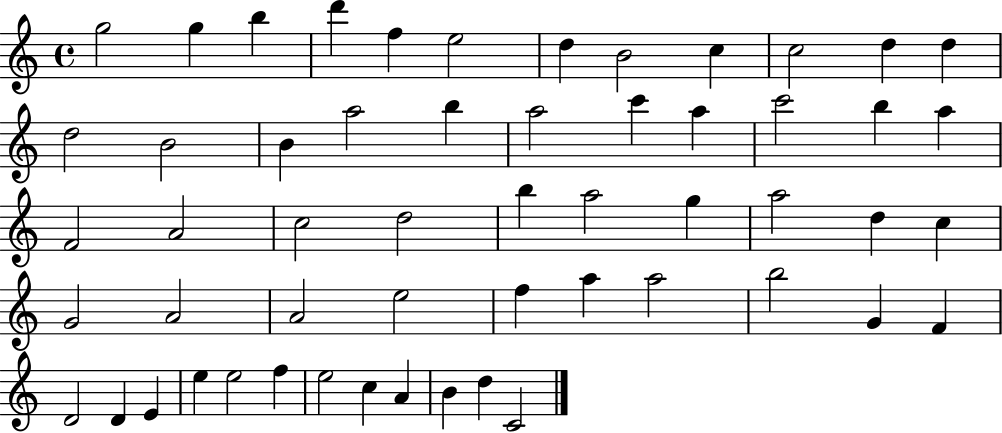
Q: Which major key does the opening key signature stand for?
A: C major